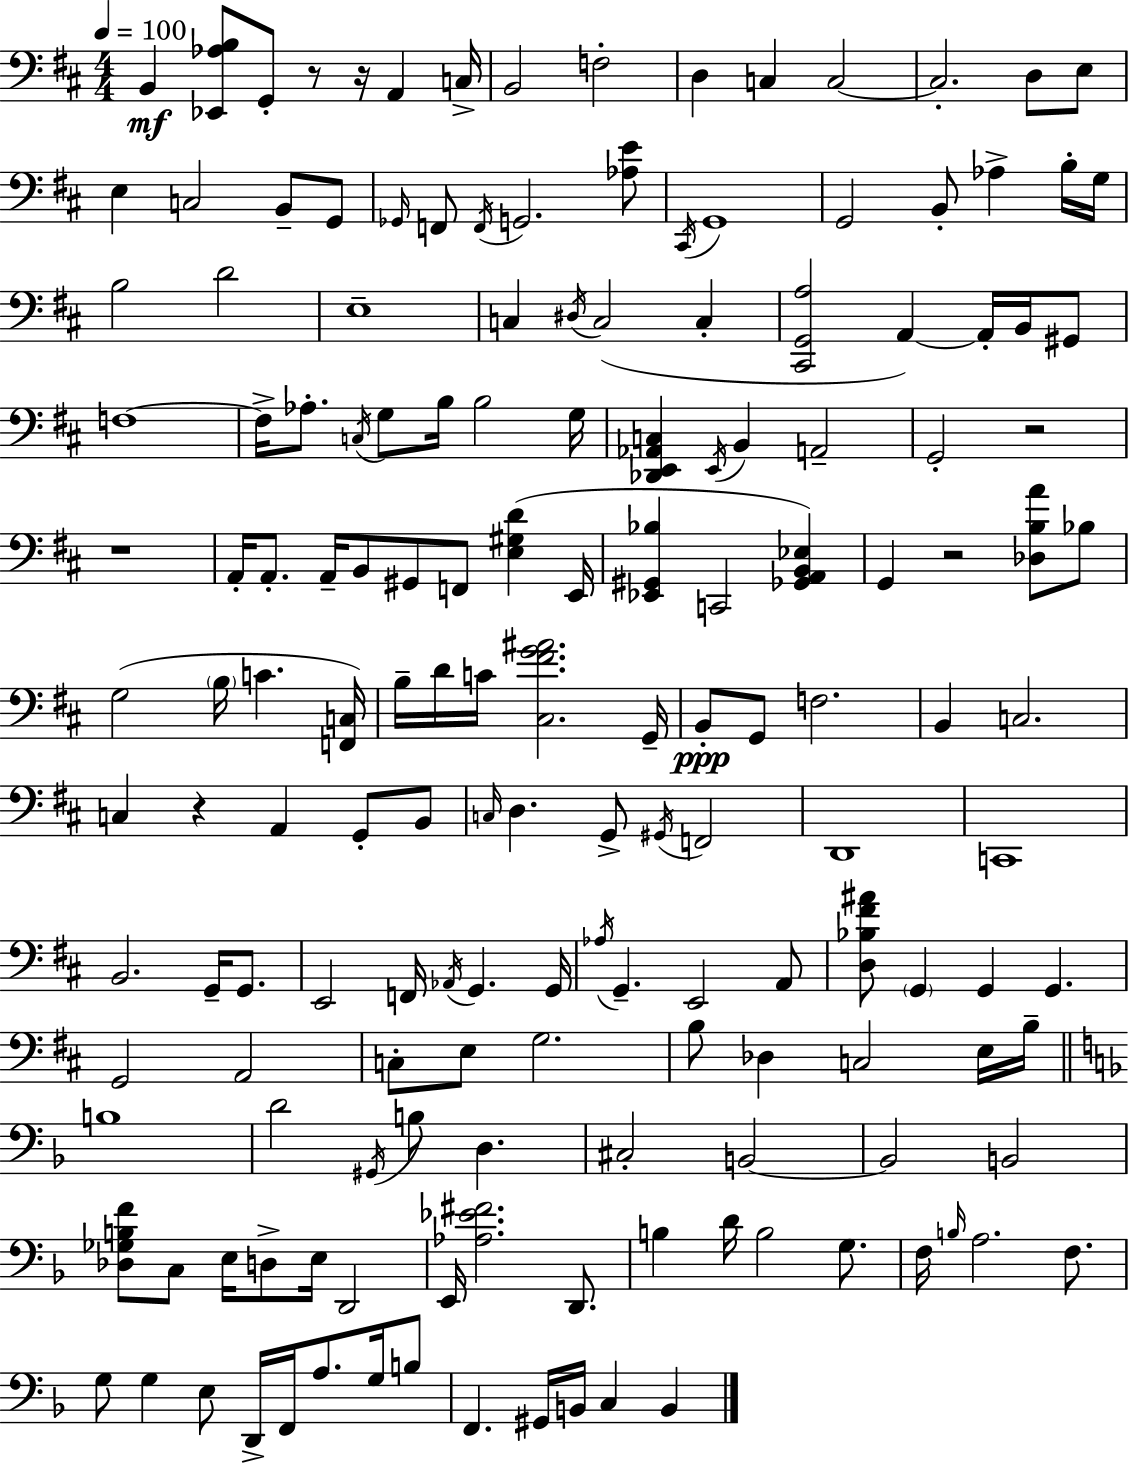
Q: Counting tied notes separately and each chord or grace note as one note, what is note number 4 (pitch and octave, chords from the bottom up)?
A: A2